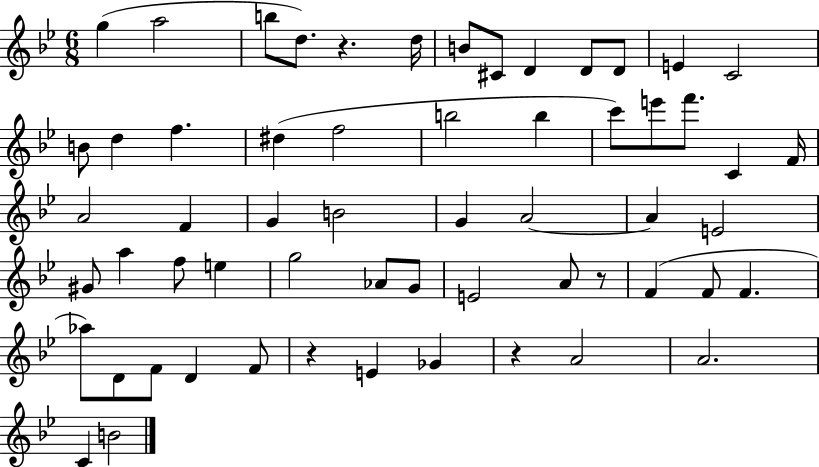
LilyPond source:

{
  \clef treble
  \numericTimeSignature
  \time 6/8
  \key bes \major
  g''4( a''2 | b''8 d''8.) r4. d''16 | b'8 cis'8 d'4 d'8 d'8 | e'4 c'2 | \break b'8 d''4 f''4. | dis''4( f''2 | b''2 b''4 | c'''8) e'''8 f'''8. c'4 f'16 | \break a'2 f'4 | g'4 b'2 | g'4 a'2~ | a'4 e'2 | \break gis'8 a''4 f''8 e''4 | g''2 aes'8 g'8 | e'2 a'8 r8 | f'4( f'8 f'4. | \break aes''8) d'8 f'8 d'4 f'8 | r4 e'4 ges'4 | r4 a'2 | a'2. | \break c'4 b'2 | \bar "|."
}